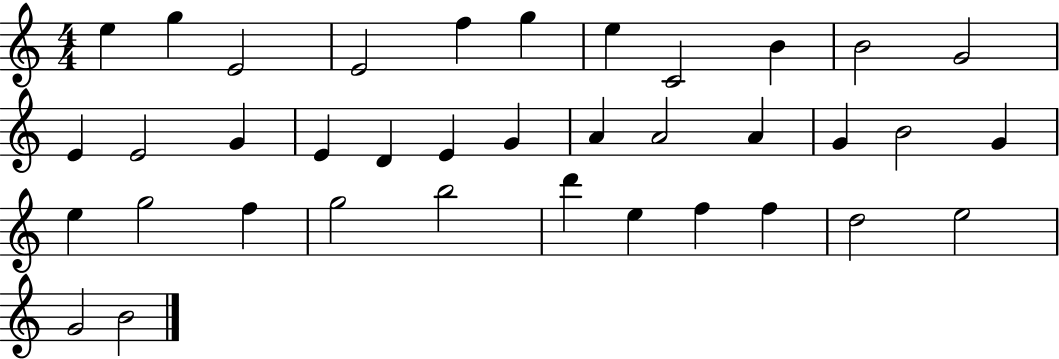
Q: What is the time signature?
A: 4/4